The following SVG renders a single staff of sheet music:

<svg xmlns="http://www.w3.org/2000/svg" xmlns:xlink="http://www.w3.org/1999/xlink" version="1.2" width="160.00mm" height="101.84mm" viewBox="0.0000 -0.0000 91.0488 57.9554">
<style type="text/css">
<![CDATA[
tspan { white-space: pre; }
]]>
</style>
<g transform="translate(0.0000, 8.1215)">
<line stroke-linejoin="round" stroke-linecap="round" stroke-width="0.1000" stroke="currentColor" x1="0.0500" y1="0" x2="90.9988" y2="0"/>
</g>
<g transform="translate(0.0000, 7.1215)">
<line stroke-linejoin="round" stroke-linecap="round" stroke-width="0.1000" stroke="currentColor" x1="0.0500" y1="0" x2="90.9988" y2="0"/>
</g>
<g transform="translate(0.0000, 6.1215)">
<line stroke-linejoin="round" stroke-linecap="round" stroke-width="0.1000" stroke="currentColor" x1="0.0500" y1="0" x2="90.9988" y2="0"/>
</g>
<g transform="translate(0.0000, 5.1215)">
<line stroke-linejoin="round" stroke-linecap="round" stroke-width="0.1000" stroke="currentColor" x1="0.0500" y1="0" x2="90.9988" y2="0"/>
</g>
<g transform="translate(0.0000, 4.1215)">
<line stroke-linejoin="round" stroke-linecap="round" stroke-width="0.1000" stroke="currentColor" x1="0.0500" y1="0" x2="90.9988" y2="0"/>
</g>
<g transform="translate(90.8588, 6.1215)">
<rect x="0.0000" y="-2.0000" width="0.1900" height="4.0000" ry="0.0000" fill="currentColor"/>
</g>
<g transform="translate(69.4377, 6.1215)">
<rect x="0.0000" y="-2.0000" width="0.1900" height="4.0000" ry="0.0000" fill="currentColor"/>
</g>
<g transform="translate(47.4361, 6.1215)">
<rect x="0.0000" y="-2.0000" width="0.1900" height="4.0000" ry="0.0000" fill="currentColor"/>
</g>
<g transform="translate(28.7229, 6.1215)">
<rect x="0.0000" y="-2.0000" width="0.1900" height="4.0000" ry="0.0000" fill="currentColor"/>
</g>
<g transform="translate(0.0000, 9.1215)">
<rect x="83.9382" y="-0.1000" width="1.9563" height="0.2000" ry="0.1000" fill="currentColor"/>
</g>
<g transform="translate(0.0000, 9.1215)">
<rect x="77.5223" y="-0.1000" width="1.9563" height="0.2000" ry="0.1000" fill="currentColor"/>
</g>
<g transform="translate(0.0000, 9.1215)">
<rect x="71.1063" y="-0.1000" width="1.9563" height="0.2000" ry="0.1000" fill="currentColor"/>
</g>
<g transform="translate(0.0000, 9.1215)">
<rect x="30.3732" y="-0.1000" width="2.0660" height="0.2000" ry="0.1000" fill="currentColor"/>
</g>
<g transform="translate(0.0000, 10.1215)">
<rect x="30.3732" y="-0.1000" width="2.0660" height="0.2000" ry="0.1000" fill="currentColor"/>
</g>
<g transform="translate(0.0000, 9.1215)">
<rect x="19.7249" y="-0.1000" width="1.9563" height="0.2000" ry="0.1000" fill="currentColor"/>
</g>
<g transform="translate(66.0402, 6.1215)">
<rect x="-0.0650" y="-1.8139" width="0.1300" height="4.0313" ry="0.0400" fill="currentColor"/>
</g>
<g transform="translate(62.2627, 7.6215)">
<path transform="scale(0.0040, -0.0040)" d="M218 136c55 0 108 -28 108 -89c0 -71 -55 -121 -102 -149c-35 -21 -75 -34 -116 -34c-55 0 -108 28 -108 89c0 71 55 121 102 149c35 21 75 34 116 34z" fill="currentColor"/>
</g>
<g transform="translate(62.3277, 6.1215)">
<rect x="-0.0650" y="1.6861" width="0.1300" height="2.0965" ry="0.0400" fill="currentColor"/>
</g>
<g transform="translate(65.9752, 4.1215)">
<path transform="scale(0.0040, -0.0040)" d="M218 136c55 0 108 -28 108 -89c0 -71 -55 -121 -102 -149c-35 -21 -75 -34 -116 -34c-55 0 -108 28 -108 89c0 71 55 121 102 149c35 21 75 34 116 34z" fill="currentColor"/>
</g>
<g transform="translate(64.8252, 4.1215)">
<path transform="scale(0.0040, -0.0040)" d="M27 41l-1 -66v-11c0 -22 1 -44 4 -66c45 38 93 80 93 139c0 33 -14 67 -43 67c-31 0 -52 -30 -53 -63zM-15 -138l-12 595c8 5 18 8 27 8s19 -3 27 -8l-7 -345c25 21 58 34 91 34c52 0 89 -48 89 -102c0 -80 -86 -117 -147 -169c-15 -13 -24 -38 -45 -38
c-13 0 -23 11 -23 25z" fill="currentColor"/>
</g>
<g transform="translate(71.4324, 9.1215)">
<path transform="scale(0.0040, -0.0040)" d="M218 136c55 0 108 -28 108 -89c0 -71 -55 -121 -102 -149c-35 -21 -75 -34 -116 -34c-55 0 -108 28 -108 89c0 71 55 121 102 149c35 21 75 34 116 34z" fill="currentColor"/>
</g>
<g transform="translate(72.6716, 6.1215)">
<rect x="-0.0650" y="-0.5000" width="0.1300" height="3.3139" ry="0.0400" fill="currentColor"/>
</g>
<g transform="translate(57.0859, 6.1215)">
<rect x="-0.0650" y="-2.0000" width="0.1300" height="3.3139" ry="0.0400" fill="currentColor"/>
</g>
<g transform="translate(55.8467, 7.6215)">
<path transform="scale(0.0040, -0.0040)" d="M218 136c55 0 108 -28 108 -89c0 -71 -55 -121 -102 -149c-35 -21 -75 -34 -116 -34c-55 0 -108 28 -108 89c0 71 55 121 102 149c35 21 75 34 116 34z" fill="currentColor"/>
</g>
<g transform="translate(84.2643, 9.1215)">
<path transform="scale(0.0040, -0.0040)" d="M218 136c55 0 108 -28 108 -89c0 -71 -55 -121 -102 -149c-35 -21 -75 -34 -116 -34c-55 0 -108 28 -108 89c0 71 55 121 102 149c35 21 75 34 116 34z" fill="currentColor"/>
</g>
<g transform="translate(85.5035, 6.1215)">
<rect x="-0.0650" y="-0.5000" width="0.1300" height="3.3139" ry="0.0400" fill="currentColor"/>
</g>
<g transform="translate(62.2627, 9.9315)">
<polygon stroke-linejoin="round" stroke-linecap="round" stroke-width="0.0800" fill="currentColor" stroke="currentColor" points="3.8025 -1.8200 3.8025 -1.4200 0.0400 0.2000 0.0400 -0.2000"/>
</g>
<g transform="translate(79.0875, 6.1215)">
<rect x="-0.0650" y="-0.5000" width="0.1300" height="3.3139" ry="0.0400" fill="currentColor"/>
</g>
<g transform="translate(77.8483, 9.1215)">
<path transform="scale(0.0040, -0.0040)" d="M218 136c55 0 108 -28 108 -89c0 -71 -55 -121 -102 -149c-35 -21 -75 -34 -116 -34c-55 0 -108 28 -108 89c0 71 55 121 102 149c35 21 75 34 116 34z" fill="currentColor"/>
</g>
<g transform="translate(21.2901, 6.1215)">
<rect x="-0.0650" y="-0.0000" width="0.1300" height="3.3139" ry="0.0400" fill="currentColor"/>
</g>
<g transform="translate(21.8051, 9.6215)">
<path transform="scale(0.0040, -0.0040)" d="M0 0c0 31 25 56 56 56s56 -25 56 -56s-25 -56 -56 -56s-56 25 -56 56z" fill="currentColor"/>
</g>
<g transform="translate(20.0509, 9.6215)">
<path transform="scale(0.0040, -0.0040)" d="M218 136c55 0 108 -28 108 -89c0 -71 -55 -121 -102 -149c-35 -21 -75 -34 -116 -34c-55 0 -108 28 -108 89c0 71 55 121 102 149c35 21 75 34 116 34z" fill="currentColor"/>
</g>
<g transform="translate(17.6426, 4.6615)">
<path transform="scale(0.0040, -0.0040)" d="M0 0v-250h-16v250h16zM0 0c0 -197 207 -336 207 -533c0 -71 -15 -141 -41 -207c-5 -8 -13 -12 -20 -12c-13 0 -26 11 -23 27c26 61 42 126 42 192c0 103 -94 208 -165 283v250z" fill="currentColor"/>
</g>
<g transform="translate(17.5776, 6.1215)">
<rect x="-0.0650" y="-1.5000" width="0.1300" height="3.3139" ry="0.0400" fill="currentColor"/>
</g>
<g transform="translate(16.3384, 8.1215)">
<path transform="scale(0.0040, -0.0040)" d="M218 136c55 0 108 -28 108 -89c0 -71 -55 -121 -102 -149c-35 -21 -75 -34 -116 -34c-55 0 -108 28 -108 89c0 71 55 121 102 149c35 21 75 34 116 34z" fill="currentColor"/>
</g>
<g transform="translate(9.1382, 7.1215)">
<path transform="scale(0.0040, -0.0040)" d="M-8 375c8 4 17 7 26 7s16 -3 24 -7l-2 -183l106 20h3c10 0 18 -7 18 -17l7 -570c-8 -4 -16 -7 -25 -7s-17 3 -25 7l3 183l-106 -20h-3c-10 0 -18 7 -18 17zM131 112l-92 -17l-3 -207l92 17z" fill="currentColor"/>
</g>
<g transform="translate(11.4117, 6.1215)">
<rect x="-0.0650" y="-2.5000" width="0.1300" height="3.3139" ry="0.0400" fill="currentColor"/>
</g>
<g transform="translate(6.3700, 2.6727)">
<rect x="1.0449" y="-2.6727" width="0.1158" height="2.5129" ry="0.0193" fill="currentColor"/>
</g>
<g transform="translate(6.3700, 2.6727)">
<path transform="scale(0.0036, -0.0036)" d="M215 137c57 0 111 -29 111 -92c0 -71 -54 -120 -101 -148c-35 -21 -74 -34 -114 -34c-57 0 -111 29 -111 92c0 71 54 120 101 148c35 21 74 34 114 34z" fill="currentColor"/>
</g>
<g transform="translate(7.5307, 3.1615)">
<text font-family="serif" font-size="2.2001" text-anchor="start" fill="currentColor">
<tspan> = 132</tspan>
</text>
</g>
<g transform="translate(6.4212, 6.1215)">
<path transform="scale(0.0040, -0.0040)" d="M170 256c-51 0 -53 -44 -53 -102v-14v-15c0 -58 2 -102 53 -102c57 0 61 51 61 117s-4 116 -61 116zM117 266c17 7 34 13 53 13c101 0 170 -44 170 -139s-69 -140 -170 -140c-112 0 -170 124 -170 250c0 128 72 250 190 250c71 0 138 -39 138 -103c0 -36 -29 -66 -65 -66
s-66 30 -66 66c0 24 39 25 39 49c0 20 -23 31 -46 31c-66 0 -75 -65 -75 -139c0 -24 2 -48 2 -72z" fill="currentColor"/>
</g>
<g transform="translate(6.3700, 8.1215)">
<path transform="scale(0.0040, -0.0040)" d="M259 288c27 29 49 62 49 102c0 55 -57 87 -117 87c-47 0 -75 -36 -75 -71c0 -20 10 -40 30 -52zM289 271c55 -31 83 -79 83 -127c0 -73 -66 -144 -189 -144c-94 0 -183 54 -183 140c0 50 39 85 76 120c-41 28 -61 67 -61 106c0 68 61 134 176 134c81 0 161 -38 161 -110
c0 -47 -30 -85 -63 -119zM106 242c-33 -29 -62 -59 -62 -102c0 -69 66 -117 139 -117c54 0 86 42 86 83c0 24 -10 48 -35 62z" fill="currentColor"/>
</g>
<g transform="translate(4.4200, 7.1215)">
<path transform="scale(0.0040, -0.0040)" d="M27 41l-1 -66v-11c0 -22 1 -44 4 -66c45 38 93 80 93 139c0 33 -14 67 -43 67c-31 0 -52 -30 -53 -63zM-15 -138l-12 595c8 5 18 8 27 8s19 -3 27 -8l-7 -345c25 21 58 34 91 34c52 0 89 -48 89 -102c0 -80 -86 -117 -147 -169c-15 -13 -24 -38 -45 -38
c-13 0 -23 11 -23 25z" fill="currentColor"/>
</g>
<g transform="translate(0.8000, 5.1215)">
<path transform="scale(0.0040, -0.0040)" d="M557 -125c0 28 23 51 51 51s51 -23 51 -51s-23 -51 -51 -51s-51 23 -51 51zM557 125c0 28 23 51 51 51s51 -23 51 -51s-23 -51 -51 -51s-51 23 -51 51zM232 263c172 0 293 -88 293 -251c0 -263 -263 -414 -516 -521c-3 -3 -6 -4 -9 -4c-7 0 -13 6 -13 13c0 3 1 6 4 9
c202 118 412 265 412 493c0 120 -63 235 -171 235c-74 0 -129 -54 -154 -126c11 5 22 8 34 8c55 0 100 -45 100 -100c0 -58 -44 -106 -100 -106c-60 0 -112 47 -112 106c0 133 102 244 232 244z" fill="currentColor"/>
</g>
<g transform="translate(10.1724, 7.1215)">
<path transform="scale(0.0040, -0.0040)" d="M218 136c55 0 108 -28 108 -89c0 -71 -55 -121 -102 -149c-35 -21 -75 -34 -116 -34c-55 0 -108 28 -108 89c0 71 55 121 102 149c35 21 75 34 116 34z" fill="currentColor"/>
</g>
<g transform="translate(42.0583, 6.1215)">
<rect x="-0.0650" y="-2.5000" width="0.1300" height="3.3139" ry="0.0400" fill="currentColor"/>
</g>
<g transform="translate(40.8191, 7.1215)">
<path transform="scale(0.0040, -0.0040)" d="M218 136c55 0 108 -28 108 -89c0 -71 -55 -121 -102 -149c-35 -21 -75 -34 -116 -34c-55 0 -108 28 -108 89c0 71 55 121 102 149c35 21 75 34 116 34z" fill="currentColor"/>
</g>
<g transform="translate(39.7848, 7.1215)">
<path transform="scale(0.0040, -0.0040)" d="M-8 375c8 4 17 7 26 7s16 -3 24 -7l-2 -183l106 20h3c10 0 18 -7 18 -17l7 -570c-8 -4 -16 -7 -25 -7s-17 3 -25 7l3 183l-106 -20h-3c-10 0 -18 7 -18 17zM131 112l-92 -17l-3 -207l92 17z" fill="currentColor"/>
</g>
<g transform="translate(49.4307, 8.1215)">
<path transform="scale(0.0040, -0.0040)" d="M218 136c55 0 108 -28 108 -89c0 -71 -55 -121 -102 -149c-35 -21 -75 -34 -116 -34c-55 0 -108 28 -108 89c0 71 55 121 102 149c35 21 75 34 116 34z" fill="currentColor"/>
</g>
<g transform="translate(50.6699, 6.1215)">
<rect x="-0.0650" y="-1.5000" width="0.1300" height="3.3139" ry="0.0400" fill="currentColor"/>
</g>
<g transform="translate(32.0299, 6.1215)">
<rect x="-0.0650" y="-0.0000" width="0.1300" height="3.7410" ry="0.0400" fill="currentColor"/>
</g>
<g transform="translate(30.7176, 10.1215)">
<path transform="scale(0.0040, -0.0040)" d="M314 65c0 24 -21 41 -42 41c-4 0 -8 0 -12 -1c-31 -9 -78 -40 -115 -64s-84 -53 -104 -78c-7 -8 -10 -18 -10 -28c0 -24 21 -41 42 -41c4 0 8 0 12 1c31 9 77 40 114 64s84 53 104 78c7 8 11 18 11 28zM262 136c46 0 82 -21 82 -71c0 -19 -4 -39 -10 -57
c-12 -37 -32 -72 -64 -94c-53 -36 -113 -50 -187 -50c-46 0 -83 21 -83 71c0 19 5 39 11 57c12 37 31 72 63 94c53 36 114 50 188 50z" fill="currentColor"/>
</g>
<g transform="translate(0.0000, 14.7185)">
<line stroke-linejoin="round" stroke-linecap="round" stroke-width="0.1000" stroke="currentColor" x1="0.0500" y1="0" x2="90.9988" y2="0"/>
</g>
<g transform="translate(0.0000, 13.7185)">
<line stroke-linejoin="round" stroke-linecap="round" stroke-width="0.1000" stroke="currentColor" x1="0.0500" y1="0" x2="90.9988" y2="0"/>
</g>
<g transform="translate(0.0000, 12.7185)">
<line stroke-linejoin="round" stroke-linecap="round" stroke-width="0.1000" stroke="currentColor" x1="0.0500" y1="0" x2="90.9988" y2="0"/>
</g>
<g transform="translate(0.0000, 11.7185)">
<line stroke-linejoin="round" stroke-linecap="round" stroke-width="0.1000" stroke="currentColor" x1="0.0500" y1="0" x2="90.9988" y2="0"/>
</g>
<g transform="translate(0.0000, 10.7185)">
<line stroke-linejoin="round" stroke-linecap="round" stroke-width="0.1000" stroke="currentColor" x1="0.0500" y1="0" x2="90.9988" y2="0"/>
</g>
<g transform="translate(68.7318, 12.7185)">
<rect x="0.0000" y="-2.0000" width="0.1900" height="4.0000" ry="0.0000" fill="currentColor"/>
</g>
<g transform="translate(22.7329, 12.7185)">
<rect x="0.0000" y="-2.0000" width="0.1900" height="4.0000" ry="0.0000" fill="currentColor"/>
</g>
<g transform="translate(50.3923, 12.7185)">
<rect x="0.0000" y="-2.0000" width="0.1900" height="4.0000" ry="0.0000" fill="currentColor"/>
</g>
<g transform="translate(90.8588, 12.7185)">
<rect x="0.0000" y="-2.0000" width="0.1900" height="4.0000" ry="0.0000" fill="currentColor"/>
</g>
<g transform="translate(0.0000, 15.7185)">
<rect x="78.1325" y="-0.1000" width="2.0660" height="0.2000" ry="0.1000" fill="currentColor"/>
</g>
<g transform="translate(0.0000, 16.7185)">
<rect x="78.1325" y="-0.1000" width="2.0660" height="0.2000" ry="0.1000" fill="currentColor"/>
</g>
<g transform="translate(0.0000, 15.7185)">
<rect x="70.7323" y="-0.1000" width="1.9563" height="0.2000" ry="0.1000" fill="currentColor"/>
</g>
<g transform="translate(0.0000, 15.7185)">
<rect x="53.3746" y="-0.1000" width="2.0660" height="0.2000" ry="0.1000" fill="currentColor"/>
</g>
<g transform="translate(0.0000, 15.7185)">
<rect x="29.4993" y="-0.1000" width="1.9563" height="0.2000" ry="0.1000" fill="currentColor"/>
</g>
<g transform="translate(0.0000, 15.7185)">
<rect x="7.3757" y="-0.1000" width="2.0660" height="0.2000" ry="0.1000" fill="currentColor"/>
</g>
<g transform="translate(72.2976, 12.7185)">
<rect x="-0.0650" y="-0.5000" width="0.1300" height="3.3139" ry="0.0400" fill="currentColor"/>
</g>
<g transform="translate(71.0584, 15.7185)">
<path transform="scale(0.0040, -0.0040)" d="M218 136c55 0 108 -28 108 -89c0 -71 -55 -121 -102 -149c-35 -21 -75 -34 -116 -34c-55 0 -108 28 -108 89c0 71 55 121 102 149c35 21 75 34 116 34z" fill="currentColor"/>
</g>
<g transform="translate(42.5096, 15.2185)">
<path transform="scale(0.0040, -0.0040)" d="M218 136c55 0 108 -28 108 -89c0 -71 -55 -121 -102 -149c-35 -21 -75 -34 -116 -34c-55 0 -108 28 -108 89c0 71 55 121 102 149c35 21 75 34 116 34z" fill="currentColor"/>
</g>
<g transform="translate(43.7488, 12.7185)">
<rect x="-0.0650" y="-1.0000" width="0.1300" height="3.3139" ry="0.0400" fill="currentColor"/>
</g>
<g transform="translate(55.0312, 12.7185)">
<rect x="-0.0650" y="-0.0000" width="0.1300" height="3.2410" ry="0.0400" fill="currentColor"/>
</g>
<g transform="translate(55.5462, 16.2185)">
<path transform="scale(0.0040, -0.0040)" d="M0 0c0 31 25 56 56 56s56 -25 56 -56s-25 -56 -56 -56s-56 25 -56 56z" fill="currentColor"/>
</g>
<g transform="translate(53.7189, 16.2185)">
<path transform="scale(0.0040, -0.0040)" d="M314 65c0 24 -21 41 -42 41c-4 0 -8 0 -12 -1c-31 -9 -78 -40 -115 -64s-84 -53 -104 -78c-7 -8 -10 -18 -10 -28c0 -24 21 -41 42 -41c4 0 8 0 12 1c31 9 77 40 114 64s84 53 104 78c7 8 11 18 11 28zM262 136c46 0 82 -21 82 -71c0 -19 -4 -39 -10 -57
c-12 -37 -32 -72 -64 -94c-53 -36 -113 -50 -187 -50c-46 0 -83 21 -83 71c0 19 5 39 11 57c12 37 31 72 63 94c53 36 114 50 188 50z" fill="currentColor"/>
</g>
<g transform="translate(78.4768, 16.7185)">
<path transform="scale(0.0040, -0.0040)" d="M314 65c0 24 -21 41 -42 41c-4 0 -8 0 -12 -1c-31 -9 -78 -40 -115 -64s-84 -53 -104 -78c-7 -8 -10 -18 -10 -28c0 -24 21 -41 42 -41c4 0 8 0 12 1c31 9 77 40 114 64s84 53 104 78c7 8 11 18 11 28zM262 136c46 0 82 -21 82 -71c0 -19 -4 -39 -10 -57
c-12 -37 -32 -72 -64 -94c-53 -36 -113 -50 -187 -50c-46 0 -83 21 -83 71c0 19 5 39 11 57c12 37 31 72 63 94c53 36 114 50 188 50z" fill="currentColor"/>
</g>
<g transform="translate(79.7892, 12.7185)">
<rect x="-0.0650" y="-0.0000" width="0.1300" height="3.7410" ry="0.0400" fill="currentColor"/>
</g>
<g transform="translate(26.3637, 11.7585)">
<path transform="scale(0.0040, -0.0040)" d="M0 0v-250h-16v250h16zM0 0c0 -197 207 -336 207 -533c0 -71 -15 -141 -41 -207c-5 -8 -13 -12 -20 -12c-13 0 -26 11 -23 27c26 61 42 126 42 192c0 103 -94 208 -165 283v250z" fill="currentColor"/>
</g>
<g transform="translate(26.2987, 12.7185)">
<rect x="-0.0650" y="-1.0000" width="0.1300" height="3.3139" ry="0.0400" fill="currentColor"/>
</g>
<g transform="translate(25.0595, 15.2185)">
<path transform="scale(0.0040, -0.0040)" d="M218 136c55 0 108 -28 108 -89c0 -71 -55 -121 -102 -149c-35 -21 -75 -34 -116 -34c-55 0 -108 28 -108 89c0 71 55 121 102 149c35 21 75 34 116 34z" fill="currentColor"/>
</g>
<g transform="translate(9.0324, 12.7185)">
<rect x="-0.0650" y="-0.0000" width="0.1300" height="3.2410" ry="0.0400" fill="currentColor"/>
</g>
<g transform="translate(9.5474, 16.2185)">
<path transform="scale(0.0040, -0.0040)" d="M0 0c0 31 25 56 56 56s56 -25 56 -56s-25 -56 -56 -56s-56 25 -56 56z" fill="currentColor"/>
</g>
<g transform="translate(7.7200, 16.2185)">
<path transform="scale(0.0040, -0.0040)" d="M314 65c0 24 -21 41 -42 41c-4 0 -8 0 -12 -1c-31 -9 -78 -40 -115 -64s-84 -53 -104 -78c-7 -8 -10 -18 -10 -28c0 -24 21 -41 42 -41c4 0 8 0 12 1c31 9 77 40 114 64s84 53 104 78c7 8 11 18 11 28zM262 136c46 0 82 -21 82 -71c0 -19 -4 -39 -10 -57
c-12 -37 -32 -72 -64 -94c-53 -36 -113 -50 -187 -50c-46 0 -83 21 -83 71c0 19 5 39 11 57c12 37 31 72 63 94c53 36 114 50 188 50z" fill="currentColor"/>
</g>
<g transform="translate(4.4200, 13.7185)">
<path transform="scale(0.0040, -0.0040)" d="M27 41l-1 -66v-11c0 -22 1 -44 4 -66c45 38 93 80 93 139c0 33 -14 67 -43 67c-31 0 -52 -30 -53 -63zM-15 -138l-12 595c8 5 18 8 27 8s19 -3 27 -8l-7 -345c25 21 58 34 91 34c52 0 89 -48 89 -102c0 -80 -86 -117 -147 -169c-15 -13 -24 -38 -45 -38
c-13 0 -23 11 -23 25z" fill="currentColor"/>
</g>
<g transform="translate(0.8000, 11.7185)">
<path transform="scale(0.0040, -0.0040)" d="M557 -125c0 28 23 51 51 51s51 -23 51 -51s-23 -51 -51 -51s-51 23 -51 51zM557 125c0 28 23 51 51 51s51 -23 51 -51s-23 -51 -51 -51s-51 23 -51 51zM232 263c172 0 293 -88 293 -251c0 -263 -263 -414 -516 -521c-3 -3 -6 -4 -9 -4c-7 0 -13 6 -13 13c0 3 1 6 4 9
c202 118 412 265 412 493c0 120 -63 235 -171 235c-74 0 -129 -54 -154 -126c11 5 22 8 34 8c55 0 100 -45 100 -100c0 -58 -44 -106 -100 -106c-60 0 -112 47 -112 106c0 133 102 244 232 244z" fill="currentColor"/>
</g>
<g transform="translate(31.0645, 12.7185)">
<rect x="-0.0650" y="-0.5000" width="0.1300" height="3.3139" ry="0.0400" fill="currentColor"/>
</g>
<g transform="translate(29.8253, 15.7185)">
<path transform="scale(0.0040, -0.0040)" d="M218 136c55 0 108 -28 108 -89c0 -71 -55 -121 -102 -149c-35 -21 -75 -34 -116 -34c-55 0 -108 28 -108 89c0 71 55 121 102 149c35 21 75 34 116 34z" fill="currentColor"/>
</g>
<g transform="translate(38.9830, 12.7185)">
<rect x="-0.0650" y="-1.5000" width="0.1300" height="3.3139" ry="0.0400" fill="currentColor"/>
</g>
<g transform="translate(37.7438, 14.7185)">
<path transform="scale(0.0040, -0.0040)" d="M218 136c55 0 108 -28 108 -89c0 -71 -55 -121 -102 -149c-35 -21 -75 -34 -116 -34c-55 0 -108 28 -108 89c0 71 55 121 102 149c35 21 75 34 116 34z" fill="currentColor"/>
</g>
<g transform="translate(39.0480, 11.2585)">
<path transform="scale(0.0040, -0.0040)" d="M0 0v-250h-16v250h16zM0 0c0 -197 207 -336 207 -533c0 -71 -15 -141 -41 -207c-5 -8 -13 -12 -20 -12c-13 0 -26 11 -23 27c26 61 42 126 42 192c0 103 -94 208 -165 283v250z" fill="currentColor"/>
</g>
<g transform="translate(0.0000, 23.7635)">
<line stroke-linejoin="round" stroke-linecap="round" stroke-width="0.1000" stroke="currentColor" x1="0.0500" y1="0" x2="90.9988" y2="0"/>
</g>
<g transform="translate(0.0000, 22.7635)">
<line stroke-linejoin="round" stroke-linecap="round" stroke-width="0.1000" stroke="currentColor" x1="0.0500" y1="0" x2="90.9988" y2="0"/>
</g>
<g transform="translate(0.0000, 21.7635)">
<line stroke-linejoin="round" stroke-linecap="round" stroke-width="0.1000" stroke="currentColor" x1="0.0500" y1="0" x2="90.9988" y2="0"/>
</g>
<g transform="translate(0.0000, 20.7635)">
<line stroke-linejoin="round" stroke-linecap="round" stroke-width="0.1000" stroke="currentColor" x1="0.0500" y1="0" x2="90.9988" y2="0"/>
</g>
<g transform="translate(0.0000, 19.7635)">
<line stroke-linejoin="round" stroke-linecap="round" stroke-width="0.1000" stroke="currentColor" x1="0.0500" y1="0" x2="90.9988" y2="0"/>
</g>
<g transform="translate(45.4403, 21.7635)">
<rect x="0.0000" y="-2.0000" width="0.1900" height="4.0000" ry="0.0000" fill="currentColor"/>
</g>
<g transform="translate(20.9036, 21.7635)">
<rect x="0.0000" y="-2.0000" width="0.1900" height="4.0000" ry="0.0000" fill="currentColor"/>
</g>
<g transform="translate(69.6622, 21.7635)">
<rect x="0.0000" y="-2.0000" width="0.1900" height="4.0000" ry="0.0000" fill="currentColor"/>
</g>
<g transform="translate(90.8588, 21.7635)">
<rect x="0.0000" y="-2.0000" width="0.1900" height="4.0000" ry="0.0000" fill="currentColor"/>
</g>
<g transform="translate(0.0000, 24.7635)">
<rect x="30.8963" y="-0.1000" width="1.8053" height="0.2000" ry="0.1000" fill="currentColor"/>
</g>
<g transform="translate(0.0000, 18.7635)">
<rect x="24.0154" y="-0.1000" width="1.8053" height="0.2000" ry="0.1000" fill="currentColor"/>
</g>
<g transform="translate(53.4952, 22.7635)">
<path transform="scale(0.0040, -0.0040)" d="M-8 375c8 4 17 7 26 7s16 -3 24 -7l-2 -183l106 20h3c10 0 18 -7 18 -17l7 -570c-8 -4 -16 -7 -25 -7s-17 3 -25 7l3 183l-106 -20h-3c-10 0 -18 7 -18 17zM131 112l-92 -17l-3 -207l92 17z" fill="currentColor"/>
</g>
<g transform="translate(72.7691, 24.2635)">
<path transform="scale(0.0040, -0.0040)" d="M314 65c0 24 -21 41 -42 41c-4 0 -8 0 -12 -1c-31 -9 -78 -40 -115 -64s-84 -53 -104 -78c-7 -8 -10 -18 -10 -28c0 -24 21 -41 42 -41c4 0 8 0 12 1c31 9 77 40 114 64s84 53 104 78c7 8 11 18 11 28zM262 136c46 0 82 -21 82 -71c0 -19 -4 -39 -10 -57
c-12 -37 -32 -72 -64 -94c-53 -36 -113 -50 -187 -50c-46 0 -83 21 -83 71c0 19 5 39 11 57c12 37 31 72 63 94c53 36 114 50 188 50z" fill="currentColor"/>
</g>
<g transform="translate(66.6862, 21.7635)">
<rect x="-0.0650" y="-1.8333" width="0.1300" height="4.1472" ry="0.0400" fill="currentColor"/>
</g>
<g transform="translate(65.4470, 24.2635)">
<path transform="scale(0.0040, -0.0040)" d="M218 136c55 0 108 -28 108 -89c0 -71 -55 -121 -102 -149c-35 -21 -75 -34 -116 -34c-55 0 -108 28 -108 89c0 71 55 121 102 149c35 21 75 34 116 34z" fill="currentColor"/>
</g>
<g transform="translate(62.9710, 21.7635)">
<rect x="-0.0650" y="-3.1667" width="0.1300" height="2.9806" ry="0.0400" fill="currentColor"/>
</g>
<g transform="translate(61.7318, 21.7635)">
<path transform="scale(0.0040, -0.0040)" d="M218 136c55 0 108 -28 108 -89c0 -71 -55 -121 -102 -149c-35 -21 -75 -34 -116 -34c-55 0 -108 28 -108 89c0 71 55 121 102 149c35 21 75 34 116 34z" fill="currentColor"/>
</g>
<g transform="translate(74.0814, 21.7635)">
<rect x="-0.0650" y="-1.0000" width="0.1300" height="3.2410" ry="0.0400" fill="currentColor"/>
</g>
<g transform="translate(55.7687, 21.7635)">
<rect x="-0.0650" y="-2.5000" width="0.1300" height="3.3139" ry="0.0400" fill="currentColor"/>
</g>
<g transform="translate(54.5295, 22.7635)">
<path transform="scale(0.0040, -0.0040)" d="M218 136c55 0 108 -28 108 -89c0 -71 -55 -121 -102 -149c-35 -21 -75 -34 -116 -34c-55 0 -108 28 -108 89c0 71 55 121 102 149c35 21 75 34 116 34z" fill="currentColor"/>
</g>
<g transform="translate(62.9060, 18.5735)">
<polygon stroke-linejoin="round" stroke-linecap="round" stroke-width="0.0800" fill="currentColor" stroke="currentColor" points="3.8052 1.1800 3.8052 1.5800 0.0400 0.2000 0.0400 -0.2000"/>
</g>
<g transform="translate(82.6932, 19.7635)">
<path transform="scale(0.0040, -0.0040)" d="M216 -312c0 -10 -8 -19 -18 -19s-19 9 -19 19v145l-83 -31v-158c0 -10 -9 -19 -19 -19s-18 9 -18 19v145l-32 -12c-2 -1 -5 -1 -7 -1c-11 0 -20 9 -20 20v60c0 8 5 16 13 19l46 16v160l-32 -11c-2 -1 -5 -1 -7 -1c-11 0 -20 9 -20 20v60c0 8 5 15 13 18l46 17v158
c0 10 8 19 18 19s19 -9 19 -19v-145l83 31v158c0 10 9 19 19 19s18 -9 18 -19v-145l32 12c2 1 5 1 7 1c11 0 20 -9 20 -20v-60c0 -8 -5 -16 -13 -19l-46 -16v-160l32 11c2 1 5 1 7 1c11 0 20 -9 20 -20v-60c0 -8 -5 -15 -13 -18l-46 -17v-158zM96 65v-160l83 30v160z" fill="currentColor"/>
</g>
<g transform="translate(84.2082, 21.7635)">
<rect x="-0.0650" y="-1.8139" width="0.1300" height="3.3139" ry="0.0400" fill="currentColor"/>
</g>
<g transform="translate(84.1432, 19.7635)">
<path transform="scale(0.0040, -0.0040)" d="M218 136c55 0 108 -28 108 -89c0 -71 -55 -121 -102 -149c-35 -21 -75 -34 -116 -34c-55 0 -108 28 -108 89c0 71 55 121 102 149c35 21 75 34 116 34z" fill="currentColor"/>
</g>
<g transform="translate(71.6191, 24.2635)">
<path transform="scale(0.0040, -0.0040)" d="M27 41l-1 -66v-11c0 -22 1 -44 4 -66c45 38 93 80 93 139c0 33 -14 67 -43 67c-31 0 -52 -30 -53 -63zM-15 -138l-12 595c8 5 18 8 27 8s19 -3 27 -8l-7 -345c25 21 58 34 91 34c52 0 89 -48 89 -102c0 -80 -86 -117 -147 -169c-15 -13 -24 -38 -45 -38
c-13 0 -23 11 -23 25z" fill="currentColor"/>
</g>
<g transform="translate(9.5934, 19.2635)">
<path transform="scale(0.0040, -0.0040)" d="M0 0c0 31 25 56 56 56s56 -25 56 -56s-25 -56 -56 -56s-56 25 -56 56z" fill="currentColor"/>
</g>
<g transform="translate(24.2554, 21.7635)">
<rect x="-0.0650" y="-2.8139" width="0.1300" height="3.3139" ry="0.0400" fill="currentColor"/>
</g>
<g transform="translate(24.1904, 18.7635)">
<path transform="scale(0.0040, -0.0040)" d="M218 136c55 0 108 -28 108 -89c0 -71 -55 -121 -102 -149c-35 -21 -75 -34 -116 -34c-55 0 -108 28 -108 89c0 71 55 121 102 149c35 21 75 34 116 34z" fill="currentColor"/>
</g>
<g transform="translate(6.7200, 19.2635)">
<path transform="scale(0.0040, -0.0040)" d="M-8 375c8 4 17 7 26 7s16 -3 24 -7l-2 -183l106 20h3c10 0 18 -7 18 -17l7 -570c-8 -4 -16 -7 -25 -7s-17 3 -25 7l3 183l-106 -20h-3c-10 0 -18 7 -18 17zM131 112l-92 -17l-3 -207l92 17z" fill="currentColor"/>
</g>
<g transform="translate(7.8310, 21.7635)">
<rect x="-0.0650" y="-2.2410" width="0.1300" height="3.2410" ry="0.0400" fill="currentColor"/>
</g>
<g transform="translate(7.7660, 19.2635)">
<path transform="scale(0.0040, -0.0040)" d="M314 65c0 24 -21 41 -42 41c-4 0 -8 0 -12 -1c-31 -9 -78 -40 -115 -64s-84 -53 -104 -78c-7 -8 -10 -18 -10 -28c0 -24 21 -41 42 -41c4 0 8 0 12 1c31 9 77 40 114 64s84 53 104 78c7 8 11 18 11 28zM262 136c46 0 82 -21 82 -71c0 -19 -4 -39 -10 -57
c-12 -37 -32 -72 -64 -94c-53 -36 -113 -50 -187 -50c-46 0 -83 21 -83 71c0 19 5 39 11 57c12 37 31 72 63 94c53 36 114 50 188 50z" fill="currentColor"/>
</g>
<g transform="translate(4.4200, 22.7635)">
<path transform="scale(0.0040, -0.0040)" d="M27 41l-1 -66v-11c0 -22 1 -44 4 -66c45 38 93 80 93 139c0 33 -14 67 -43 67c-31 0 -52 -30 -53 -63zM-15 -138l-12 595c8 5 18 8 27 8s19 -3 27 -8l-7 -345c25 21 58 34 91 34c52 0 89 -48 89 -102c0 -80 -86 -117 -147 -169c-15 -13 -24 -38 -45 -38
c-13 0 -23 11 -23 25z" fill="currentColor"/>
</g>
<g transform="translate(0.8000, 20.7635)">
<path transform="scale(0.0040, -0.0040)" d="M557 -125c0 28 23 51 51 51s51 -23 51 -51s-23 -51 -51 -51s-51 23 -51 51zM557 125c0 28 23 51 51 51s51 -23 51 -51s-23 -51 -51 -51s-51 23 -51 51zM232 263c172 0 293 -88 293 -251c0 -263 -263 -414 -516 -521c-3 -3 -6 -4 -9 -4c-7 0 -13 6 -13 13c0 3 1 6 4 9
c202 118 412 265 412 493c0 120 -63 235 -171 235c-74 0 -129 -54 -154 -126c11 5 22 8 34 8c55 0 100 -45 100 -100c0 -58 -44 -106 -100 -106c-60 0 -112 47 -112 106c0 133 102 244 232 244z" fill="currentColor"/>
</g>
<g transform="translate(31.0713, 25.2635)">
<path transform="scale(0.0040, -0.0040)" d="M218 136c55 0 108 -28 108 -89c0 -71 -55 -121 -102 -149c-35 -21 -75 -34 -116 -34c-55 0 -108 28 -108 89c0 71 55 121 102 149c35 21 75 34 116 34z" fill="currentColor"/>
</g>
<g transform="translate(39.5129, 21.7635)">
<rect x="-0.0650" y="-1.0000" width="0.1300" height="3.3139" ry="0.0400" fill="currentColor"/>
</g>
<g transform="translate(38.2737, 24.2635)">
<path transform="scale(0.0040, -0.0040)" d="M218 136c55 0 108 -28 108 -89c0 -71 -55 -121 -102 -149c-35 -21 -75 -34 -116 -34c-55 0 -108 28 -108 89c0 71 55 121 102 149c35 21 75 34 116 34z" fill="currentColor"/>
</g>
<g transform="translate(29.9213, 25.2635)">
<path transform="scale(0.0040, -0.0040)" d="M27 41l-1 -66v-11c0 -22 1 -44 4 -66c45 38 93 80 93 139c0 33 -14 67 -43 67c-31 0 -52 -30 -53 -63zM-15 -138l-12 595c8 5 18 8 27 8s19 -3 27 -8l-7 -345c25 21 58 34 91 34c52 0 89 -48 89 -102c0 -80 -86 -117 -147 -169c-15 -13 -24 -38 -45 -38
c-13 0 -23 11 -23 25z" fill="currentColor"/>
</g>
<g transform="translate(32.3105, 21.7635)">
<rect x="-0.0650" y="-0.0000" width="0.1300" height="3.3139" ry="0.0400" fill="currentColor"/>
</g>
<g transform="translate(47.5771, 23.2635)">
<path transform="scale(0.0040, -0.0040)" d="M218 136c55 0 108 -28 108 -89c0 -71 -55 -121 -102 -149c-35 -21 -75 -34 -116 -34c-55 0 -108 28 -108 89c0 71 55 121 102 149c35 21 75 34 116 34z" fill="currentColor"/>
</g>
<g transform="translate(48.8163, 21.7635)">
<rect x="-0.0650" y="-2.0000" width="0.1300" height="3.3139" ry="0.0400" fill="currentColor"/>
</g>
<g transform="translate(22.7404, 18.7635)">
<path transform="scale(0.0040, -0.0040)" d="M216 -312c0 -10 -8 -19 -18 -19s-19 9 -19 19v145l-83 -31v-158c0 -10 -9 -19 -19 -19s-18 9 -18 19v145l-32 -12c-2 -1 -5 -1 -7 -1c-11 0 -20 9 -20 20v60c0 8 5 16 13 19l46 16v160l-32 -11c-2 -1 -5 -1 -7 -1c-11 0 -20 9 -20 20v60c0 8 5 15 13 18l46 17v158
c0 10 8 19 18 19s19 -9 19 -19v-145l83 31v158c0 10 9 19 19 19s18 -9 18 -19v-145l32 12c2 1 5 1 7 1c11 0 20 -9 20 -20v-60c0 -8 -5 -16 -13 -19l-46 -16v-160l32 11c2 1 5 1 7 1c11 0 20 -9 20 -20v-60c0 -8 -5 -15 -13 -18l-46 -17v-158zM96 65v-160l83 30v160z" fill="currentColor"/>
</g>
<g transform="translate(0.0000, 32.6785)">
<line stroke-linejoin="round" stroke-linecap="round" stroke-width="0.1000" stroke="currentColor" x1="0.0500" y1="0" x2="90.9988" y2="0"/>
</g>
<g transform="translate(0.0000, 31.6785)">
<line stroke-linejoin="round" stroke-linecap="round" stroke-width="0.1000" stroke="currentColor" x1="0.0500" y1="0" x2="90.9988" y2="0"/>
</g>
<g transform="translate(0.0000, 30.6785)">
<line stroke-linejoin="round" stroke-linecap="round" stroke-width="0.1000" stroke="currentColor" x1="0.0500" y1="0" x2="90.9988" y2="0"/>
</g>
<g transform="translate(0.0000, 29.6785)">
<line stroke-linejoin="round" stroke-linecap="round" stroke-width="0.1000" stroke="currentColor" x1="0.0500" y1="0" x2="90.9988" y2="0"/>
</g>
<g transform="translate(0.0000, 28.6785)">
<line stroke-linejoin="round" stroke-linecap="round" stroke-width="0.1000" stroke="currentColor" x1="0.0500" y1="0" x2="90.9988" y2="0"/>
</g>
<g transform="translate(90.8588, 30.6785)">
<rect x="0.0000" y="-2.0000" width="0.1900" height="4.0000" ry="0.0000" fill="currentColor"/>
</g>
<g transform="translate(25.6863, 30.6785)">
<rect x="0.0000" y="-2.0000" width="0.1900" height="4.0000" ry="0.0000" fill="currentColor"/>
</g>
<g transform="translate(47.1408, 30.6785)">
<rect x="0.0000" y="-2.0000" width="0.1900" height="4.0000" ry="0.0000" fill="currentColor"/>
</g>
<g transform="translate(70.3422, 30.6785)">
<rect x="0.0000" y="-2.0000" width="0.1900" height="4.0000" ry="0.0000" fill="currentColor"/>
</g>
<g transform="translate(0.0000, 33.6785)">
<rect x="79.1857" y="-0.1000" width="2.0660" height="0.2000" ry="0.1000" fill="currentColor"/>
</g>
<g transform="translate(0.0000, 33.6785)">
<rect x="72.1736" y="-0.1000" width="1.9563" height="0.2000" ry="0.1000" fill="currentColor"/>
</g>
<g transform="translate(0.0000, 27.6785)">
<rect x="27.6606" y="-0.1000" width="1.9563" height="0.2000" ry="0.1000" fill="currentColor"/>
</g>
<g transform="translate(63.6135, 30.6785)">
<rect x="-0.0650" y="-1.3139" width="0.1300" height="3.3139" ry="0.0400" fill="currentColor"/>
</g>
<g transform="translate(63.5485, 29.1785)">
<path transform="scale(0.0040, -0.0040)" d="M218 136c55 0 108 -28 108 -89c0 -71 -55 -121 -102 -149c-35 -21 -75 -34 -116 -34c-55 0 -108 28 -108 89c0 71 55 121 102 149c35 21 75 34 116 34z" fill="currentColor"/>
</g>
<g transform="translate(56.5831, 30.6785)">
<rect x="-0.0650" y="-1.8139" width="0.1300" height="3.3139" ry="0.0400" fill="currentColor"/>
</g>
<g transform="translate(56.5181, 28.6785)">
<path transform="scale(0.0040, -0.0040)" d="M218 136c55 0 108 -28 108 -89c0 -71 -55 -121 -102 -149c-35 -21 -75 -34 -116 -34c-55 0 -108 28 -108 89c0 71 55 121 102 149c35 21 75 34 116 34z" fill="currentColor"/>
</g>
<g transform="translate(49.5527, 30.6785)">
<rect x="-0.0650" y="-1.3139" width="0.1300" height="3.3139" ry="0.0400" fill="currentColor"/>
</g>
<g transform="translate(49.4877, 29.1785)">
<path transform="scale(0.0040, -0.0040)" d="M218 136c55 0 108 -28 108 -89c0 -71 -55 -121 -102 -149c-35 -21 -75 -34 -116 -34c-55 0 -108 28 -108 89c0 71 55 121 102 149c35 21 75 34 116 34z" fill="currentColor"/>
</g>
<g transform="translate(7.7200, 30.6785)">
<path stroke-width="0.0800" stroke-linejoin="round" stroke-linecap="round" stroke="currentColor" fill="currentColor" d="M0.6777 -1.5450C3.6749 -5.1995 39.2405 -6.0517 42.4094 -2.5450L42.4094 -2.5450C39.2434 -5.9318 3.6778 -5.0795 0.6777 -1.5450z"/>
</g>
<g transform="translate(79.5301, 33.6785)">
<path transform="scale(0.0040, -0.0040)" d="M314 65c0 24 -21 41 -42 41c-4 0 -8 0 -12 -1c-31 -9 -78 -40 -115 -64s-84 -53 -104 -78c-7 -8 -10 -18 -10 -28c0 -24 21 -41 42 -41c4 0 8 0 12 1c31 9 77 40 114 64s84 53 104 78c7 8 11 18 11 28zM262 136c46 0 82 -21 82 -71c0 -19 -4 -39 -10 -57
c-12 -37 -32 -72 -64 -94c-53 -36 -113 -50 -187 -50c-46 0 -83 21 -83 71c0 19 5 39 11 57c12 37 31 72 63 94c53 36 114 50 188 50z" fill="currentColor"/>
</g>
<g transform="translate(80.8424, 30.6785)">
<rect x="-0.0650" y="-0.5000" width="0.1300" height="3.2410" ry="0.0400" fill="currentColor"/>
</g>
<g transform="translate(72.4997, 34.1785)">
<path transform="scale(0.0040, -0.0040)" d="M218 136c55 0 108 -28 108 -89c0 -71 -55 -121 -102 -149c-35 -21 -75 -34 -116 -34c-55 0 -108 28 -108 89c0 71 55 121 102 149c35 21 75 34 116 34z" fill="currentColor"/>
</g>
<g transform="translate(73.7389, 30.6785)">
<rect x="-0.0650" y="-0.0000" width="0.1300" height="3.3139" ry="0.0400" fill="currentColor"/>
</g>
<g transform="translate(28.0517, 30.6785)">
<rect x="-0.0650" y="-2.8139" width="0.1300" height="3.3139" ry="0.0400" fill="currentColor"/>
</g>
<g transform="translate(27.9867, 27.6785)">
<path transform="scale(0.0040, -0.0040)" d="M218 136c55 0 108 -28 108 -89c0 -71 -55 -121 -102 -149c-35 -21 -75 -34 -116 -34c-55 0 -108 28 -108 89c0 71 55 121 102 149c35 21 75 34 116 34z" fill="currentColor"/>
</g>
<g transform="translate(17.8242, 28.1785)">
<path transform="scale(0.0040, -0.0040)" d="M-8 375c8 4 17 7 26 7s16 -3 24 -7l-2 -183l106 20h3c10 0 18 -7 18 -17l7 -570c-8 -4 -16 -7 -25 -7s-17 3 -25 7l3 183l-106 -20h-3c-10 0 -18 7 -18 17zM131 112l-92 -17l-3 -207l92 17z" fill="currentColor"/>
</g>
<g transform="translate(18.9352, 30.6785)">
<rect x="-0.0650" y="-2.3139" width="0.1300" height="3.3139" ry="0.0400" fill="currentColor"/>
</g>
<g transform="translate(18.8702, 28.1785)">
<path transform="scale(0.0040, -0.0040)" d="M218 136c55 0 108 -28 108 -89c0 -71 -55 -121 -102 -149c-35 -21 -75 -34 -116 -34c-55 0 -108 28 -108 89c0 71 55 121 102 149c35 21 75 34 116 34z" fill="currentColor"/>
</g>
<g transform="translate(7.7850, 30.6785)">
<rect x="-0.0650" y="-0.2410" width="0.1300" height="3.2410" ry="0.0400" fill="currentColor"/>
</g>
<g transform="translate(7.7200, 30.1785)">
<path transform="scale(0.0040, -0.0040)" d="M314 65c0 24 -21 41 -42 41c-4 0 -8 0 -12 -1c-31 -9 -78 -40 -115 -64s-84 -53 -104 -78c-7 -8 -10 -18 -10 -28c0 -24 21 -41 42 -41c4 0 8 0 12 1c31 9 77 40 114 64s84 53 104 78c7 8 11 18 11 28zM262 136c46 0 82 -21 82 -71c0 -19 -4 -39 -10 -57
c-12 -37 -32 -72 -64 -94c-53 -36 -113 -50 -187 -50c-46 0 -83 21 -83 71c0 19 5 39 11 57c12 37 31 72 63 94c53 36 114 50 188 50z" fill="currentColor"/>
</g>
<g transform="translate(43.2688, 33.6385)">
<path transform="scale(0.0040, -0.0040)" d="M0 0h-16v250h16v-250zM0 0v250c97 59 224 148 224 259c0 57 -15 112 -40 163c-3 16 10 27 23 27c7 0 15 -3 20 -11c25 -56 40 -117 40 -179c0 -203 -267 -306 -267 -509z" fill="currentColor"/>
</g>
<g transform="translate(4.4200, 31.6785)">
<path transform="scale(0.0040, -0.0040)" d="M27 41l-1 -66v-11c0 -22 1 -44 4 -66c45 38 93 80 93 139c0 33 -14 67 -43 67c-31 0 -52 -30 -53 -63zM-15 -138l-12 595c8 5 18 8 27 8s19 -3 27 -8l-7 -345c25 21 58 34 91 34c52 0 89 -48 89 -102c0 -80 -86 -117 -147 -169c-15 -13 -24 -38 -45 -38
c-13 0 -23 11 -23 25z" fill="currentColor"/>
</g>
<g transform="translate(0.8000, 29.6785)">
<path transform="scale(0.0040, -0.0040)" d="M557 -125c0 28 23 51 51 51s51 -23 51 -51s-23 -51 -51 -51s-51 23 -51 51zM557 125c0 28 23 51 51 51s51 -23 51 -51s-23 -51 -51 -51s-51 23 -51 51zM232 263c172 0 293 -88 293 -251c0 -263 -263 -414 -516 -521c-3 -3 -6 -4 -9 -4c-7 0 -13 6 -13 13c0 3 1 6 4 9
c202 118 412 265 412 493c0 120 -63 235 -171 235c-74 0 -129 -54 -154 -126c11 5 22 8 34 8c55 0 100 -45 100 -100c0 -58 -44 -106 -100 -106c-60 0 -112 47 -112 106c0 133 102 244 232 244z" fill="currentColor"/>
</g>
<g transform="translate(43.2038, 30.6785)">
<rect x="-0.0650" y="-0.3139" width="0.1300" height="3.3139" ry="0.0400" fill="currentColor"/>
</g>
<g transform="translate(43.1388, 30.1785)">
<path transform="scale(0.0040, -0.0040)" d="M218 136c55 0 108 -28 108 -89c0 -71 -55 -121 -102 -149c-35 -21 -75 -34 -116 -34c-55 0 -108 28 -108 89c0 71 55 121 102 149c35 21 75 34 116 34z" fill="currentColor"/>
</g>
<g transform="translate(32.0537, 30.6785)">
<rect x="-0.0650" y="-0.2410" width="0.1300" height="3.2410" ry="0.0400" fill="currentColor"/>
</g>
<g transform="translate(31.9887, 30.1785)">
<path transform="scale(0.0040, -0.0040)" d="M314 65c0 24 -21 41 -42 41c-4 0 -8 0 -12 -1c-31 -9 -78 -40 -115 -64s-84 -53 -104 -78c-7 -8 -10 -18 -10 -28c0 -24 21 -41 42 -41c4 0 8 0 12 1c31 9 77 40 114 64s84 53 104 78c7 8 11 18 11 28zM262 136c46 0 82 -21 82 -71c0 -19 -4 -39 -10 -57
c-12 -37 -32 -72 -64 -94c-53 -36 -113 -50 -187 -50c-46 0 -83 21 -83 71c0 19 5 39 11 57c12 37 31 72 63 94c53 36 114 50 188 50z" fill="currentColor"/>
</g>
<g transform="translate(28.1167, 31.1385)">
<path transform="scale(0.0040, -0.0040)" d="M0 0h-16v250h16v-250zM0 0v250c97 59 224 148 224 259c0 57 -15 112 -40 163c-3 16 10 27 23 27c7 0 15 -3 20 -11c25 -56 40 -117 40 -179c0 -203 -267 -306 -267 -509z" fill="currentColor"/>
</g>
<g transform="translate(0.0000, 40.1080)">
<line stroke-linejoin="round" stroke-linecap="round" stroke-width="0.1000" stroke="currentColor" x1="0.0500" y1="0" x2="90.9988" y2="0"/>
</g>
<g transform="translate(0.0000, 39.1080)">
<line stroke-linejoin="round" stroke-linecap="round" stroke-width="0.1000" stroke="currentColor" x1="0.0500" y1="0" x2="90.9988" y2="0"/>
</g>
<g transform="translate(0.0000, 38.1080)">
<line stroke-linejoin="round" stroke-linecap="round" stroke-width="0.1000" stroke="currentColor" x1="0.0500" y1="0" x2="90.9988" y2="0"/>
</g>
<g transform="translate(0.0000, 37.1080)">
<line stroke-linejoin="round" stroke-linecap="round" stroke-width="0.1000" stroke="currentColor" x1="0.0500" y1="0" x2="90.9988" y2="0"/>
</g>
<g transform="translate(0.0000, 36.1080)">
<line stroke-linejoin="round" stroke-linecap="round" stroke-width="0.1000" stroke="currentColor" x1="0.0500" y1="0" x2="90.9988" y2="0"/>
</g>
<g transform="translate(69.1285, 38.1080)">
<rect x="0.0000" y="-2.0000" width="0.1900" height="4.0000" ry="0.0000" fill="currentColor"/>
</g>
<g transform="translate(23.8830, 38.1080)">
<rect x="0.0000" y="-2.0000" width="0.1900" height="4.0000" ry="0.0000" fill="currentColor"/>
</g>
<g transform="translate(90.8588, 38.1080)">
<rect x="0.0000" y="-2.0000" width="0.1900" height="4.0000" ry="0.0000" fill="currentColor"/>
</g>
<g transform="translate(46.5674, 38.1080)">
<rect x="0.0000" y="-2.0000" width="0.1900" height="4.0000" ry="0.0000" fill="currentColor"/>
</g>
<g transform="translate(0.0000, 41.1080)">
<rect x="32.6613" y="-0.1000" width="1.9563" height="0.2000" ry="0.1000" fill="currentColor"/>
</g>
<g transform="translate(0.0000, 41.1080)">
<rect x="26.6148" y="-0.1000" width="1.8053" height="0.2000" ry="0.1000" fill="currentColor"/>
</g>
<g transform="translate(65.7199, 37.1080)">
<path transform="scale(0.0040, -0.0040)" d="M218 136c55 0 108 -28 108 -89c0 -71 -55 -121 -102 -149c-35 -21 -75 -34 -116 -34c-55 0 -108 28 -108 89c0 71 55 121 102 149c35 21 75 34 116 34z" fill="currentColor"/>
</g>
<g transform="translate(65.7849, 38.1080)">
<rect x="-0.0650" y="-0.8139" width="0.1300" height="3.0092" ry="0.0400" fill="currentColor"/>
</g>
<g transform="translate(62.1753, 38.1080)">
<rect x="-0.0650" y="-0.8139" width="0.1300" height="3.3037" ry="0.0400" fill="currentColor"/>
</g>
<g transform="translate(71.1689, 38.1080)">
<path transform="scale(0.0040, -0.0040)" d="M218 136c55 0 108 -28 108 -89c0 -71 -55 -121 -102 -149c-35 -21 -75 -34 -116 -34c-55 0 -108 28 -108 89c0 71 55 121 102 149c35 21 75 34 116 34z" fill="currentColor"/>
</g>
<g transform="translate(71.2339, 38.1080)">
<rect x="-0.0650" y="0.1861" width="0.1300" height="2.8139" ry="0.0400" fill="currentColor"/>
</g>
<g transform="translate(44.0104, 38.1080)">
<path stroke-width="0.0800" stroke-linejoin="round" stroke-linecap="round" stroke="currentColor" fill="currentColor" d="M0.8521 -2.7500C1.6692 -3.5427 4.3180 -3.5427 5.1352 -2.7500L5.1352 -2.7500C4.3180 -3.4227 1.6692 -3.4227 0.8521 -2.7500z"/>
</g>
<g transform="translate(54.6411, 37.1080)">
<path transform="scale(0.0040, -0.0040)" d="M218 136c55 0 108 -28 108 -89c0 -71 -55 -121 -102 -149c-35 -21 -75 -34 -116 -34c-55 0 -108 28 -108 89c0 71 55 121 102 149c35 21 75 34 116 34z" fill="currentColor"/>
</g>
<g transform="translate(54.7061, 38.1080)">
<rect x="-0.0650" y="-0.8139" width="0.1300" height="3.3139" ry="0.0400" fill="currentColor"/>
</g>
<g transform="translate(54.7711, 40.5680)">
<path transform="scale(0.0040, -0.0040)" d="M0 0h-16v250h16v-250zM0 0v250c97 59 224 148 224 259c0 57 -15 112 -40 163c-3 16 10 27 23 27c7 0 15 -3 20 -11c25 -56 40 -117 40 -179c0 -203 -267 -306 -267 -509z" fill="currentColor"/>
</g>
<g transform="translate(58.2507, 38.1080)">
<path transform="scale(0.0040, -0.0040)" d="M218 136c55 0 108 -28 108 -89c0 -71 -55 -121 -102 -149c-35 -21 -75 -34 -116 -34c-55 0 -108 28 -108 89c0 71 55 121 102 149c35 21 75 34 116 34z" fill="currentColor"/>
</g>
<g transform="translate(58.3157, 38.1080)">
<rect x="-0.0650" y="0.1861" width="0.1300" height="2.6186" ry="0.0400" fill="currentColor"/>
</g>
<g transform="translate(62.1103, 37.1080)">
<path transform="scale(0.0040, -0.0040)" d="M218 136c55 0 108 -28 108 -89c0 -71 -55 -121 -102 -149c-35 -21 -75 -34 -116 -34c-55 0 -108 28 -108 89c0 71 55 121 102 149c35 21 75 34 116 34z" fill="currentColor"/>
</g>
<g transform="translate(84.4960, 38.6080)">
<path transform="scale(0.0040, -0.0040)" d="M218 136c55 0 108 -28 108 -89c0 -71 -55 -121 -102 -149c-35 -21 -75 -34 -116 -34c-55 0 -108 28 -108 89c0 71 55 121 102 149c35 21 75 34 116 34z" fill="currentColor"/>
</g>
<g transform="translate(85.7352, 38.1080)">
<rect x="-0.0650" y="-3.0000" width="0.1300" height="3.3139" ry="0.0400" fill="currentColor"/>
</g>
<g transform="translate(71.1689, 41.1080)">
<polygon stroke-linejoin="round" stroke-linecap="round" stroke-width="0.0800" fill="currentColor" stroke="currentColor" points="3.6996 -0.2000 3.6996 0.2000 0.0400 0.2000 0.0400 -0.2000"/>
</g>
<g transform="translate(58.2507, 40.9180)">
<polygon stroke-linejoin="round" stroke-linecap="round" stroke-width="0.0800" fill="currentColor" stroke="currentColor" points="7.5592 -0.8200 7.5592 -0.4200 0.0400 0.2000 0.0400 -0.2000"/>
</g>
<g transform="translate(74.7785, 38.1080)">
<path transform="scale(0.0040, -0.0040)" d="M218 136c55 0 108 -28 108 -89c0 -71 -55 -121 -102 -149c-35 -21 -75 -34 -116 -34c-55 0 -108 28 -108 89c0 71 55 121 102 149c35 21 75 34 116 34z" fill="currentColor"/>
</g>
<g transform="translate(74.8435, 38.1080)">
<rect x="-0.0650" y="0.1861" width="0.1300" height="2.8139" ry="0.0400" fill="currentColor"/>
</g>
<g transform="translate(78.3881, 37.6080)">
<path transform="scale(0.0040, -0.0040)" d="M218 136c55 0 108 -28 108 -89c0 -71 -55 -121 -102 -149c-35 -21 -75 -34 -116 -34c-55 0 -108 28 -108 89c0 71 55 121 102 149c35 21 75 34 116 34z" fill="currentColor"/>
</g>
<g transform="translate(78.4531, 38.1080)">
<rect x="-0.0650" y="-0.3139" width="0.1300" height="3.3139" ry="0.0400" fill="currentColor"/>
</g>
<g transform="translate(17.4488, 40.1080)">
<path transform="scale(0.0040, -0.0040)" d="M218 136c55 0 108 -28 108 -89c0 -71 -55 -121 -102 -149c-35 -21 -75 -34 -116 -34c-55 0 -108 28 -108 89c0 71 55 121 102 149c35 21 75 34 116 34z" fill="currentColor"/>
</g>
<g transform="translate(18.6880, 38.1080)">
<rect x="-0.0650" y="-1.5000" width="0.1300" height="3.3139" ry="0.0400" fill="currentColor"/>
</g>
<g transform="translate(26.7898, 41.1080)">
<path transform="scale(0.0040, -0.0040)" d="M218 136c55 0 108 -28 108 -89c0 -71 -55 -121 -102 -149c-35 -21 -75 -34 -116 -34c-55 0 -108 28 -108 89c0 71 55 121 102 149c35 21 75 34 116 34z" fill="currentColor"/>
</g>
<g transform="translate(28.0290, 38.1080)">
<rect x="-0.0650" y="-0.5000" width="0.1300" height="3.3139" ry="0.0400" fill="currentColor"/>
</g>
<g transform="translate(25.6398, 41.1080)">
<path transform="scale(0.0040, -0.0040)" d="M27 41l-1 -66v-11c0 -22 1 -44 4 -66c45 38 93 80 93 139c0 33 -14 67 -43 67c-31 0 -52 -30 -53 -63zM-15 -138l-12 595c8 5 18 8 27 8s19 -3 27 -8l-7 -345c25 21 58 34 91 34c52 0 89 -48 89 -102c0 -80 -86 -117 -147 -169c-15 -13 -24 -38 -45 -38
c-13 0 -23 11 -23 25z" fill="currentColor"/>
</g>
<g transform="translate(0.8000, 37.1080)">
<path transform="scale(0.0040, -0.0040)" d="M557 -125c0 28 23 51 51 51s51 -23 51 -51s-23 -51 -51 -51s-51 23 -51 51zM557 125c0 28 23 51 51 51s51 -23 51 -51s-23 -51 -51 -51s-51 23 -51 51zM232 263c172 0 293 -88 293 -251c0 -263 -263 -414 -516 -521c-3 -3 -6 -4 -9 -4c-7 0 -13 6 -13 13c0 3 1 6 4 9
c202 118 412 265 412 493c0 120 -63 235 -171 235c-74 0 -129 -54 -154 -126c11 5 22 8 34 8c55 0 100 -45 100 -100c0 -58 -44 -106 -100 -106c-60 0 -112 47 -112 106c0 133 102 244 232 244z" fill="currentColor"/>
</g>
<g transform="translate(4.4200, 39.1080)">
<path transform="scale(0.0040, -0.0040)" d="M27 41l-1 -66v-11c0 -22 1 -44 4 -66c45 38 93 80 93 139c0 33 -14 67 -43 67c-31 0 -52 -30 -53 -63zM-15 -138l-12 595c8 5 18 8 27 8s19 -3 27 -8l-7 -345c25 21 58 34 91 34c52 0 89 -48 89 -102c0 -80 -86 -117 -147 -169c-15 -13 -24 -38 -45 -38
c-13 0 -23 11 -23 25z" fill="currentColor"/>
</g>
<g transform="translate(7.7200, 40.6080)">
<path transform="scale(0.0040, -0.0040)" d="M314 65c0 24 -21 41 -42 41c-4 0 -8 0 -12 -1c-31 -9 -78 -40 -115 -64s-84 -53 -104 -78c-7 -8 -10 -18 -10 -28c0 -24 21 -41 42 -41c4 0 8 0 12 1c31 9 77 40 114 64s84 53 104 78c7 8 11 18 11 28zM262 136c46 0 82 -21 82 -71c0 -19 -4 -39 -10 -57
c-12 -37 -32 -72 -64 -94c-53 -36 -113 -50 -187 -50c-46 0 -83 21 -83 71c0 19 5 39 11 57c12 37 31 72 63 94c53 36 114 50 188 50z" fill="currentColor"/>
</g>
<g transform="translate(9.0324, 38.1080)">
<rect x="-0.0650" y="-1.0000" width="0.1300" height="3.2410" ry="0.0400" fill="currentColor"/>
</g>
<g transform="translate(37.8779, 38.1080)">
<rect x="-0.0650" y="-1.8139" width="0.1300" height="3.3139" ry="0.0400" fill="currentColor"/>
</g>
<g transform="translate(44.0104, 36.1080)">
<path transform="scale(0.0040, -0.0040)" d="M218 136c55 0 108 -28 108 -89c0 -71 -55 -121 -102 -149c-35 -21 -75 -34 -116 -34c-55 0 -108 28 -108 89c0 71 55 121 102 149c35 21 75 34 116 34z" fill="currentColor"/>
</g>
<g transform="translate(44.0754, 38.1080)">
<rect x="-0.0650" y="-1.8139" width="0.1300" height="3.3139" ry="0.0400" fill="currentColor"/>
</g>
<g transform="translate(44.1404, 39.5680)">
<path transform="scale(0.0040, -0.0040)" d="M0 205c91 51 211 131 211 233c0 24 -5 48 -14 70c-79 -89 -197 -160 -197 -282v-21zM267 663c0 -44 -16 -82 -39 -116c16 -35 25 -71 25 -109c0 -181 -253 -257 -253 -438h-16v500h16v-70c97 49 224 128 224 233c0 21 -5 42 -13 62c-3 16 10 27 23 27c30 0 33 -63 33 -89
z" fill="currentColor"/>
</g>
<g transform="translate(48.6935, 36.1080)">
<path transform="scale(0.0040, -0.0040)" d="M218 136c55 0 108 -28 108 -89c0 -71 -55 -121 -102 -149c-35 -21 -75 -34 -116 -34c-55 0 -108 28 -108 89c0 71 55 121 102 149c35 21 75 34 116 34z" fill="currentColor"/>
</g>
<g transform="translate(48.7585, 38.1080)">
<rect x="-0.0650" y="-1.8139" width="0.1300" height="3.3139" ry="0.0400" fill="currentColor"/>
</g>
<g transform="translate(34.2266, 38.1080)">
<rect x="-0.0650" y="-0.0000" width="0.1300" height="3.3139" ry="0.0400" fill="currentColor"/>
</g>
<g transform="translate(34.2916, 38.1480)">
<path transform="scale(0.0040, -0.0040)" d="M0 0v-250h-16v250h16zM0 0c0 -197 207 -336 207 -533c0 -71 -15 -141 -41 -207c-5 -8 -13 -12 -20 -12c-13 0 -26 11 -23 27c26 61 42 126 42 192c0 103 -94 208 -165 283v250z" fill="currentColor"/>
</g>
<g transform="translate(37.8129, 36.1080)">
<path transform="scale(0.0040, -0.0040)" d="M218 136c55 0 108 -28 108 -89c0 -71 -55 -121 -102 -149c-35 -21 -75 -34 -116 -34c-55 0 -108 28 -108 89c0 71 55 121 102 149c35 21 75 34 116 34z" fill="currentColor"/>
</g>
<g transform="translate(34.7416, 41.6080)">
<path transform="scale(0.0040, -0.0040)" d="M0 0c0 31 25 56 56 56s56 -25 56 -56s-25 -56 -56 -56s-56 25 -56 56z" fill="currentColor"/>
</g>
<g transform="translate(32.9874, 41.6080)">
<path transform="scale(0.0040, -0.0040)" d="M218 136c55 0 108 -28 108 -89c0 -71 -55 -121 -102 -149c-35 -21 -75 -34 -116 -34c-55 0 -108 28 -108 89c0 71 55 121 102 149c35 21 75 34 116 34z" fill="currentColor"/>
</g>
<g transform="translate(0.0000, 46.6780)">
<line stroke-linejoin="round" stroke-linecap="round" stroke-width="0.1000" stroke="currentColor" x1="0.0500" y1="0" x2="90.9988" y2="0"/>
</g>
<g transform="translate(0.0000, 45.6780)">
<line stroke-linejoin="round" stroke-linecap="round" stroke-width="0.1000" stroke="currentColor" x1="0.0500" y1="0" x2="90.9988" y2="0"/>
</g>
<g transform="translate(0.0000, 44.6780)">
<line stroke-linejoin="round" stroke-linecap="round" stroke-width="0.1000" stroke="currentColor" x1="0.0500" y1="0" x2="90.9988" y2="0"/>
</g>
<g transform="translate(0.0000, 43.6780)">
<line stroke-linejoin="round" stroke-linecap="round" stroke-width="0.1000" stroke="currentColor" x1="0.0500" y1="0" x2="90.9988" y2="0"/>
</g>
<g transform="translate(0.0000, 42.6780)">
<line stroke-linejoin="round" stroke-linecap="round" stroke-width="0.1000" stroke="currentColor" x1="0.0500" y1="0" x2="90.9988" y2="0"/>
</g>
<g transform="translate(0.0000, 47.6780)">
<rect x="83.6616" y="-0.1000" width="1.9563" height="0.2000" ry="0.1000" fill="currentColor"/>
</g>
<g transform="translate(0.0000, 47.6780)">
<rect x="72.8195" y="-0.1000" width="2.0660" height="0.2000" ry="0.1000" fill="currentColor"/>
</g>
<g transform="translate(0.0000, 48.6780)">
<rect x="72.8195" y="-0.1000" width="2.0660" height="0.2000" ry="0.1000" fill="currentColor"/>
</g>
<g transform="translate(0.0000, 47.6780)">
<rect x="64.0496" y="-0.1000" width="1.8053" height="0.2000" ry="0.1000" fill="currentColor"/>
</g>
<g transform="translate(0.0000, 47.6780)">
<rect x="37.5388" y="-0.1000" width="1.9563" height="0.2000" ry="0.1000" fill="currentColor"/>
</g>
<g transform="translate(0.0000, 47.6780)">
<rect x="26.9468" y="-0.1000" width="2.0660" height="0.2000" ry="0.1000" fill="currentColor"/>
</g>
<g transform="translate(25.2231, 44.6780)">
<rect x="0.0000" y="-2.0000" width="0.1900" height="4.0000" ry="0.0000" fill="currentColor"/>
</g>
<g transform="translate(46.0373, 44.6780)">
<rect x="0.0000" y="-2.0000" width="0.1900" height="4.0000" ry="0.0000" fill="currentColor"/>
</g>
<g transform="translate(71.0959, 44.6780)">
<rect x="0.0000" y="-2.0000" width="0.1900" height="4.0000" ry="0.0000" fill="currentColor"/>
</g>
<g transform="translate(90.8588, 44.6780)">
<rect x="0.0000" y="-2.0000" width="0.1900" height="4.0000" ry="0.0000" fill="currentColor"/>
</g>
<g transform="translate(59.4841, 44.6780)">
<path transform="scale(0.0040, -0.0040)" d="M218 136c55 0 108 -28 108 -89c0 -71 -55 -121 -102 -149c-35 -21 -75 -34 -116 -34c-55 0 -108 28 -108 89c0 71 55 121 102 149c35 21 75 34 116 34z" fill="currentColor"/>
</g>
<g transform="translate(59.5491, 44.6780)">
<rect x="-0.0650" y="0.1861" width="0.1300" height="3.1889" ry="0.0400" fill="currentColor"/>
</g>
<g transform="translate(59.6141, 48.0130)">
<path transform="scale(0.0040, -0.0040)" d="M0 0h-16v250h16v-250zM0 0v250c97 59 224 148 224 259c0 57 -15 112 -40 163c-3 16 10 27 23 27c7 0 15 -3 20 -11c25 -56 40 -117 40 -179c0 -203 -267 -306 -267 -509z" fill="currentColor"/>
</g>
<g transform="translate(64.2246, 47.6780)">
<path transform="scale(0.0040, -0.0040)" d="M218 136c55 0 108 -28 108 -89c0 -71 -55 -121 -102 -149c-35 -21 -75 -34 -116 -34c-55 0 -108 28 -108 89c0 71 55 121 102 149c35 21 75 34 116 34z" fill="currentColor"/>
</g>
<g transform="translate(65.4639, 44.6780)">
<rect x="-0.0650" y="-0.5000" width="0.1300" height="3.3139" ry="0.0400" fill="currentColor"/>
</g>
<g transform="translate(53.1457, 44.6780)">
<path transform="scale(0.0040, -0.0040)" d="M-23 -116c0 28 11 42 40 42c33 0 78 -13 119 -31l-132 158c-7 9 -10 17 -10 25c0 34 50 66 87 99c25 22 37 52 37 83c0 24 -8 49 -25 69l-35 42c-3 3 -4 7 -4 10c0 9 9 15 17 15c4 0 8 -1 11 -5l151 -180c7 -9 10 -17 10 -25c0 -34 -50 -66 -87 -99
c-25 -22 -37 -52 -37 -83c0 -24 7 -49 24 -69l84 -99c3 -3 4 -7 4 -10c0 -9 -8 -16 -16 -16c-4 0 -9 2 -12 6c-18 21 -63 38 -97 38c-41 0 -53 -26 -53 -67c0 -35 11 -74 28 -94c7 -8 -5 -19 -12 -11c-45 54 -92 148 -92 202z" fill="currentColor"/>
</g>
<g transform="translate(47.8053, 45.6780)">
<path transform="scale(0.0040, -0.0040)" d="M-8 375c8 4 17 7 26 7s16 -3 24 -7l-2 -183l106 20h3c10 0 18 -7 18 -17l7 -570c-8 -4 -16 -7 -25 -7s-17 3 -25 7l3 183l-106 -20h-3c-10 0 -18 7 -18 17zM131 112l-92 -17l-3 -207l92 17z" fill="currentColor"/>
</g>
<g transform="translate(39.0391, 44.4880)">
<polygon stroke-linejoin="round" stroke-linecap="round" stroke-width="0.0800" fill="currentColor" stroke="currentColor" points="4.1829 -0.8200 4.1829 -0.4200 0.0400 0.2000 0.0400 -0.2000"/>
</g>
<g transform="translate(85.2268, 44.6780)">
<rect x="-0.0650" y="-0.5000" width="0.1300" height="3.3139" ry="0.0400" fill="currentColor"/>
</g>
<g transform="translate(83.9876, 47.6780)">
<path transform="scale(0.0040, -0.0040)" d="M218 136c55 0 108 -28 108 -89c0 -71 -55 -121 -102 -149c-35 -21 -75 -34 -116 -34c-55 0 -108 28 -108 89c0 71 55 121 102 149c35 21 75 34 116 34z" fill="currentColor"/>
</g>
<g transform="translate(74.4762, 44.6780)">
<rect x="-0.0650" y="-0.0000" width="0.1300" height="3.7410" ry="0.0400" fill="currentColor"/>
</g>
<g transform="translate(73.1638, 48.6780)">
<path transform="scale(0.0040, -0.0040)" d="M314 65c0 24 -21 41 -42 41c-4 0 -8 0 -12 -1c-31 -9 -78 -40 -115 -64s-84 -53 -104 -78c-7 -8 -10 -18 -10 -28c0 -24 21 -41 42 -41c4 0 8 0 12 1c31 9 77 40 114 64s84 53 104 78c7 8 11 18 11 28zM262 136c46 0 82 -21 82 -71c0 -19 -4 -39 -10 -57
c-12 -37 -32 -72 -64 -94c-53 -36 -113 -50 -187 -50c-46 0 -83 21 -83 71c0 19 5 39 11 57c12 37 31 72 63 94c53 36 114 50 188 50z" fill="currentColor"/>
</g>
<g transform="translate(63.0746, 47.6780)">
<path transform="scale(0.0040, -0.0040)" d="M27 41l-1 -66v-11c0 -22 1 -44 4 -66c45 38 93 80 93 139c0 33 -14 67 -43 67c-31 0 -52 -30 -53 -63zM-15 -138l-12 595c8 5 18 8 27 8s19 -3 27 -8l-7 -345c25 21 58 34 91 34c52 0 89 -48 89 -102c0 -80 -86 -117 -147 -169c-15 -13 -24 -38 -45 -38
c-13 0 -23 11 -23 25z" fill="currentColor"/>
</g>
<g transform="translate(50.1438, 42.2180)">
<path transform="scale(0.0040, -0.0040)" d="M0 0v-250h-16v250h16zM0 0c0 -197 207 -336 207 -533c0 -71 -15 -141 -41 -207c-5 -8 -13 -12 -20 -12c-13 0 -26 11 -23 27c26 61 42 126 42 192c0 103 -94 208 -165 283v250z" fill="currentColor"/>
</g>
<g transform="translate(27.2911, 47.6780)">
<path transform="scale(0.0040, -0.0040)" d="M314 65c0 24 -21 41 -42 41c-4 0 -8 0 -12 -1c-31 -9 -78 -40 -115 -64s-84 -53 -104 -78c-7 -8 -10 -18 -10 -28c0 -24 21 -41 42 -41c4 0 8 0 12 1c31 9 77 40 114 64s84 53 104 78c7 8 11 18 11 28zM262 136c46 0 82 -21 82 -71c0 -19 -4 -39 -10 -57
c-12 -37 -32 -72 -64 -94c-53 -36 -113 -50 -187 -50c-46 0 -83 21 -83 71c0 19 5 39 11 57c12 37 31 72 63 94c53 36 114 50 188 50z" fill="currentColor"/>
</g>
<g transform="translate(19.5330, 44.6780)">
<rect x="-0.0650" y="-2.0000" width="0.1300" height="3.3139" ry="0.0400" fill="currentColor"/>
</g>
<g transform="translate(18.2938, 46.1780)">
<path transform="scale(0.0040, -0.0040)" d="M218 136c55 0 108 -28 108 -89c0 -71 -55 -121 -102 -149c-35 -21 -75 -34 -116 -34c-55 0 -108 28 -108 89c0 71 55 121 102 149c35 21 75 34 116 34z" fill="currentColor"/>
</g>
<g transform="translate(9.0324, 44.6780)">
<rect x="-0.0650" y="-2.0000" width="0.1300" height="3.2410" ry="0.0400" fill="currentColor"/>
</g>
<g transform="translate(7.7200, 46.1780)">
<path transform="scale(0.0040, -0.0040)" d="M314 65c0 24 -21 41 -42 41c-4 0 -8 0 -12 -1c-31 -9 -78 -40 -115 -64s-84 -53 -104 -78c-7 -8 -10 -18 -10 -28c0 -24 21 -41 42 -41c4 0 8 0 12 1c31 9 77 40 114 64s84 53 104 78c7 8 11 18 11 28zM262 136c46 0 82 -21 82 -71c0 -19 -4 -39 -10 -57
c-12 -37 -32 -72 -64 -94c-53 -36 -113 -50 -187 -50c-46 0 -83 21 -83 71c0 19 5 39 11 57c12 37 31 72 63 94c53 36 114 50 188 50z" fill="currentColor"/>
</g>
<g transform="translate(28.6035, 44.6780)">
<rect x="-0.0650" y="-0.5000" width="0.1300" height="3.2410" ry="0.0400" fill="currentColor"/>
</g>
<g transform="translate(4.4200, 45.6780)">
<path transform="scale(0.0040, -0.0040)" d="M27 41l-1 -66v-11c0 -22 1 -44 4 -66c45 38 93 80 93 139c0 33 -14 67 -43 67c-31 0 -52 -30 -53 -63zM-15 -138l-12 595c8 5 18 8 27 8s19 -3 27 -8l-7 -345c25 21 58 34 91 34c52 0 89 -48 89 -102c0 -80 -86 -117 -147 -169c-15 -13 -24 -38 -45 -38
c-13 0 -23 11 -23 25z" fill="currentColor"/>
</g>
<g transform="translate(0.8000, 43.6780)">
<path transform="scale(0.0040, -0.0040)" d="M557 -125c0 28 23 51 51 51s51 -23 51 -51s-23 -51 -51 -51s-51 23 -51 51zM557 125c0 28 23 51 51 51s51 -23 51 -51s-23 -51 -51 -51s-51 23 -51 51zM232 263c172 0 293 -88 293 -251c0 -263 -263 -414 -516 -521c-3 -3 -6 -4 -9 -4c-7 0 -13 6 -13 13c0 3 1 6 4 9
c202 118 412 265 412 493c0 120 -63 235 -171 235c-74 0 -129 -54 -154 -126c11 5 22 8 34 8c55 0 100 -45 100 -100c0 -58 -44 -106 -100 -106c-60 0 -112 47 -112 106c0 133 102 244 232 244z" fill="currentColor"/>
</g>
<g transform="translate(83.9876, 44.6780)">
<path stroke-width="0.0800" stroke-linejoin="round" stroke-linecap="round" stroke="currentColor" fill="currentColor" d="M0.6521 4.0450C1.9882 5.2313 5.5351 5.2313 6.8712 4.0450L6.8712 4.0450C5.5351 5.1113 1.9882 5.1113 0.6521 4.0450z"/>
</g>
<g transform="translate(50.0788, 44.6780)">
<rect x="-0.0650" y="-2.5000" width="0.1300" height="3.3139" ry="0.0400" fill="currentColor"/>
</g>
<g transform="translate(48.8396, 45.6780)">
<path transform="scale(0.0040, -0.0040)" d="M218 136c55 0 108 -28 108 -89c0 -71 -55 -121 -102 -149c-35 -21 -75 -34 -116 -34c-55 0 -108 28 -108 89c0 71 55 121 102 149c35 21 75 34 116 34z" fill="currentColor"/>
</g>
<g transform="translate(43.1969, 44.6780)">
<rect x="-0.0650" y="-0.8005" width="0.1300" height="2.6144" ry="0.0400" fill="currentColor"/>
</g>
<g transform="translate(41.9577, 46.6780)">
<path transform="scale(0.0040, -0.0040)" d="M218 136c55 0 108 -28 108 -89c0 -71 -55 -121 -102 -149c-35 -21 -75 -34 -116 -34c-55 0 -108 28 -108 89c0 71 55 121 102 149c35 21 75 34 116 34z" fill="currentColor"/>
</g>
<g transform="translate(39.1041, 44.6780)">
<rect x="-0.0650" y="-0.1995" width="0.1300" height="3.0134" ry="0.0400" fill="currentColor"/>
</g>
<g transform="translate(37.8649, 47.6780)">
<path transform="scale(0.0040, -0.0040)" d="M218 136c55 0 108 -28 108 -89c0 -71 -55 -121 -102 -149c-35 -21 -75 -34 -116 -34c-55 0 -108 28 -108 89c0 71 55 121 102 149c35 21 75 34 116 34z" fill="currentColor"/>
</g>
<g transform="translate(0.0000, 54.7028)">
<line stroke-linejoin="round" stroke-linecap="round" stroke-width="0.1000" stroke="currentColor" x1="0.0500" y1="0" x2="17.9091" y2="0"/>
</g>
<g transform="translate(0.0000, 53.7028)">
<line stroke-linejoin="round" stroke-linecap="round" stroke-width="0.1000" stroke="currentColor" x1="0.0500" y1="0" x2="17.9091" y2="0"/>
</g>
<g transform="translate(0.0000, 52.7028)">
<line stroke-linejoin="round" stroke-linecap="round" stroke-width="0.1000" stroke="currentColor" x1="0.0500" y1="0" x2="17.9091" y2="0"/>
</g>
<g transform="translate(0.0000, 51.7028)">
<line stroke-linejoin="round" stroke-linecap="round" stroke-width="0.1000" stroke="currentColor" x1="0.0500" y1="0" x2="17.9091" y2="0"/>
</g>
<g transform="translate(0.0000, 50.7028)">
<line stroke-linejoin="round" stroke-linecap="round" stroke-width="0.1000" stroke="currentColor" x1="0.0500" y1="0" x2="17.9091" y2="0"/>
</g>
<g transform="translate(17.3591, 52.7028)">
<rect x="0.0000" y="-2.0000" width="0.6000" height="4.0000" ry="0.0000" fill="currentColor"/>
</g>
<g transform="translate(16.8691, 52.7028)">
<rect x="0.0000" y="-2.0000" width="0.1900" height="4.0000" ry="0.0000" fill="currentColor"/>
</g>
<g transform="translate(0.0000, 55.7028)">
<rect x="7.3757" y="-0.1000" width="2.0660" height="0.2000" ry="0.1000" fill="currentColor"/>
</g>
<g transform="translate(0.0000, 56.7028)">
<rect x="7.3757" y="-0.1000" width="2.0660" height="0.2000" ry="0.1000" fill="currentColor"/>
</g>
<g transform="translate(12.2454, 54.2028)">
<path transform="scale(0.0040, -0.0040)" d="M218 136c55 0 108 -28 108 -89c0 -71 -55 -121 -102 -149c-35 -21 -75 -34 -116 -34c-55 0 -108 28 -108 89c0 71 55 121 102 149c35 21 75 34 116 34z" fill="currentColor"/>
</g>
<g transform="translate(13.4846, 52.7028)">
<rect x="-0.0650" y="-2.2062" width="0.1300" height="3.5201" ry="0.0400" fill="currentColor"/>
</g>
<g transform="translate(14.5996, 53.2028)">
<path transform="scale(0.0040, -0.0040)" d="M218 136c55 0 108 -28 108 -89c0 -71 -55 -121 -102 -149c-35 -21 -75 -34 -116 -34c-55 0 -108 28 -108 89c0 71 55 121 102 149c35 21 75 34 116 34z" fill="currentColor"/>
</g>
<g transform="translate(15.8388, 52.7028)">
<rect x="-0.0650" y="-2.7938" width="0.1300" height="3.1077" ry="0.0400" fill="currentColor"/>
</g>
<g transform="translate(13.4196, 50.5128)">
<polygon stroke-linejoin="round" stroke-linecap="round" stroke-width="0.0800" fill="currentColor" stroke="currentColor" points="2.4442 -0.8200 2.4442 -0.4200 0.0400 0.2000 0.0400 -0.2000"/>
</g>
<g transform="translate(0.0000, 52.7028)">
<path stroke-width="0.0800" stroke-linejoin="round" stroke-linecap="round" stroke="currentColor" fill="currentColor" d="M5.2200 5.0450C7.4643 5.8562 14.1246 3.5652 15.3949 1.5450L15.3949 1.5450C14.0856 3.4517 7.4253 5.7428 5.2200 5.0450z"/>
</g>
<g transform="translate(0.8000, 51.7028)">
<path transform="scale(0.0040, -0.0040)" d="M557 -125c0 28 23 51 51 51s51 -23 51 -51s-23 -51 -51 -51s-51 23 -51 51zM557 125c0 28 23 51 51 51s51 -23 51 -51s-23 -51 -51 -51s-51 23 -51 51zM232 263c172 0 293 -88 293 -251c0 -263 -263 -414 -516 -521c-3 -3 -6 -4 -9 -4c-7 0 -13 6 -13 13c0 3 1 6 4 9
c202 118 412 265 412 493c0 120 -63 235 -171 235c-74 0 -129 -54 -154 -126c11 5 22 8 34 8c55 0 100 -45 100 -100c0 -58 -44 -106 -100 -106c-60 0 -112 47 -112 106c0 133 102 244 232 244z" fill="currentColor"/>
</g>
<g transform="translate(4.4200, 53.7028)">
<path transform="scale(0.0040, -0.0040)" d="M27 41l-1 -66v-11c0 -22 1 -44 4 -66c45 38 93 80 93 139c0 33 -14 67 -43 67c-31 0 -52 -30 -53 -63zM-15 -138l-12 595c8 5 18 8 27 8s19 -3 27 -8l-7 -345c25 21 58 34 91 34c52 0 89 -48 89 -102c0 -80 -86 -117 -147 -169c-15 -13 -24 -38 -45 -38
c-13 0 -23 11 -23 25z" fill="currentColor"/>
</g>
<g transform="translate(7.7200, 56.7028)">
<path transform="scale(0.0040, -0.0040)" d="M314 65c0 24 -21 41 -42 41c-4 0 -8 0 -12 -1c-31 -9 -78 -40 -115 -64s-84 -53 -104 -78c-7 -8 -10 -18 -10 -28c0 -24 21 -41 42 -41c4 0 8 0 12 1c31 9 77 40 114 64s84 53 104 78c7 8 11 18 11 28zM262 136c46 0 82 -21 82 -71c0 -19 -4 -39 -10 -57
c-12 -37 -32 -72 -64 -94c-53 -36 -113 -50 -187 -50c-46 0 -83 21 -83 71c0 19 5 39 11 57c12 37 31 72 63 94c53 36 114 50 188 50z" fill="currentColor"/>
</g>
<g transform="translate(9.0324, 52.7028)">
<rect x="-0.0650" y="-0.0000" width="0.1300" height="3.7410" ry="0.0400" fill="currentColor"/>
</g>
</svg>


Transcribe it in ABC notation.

X:1
T:
M:6/8
L:1/8
Q:1/4=132
K:F clef=bass
=B,,2 G,, D,,3 | C,,4 =B,,2 | G,,2 A,,2 A,, _A, | E,,2 E,,2 E,,2 |
D,,6 | F,, E,,2 G,, F,,2 | D,,6 | E,,2 C,,4 |
=B,6 | ^C2 _D,,2 F,,2 | A,,2 =B,,2 D, F,, | _F,,4 ^A,2 |
(E,4 =B,2 | C E,4 E, | G,2) A,2 G,2 | D,,2 E,,4 |
F,,4 G,,2 | _E,,2 D,,3/2 A,2 A,/2- | A,2 F, D, F, F, | D, D, E,2 C,2 |
A,,4 A,,2 | E,,4 E,, G,, | =B,, z2 D, _E,,2 | C,,4 (E,,2 |
C,,4 A,, C,) |]